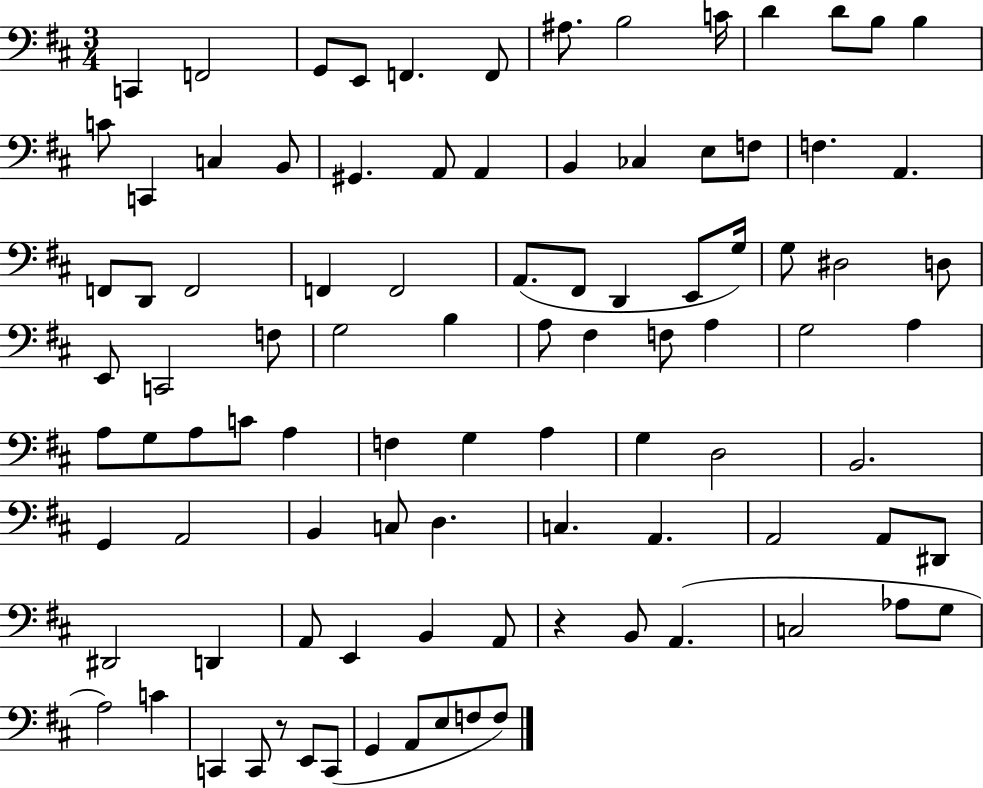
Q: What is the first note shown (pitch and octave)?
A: C2